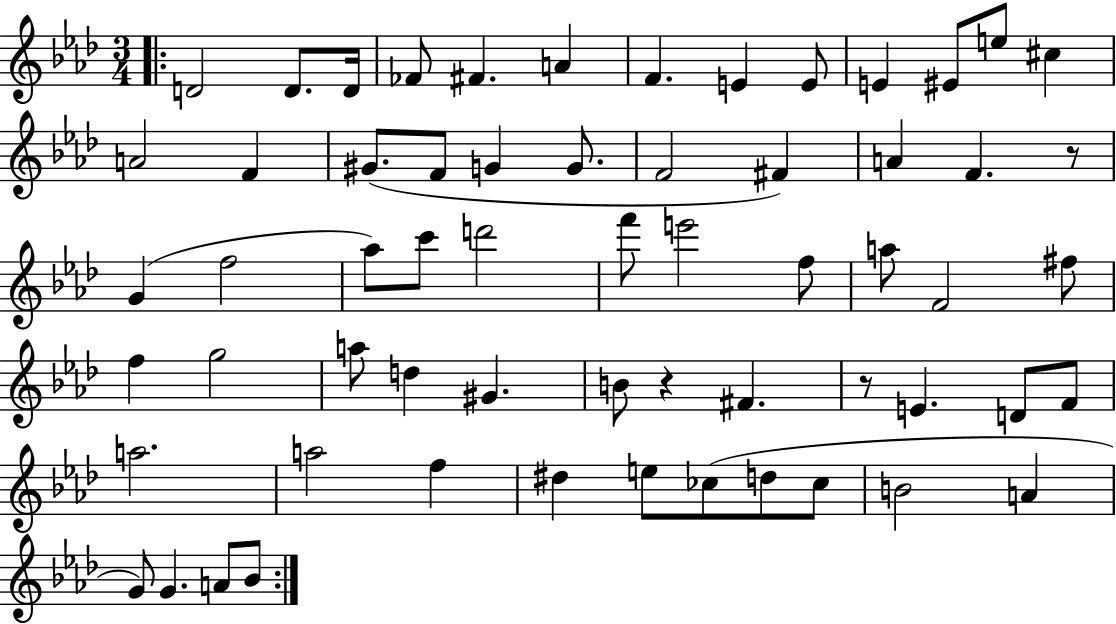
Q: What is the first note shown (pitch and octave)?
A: D4